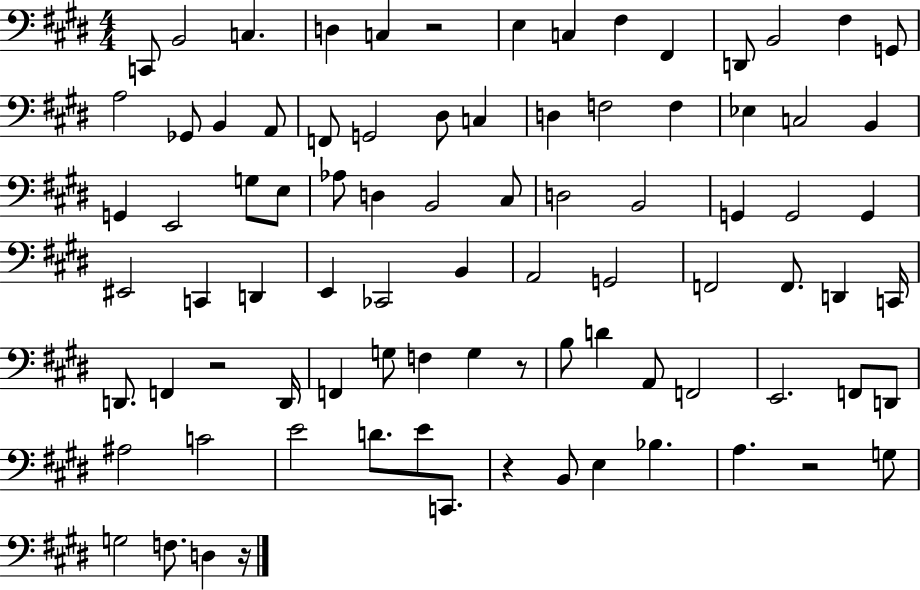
C2/e B2/h C3/q. D3/q C3/q R/h E3/q C3/q F#3/q F#2/q D2/e B2/h F#3/q G2/e A3/h Gb2/e B2/q A2/e F2/e G2/h D#3/e C3/q D3/q F3/h F3/q Eb3/q C3/h B2/q G2/q E2/h G3/e E3/e Ab3/e D3/q B2/h C#3/e D3/h B2/h G2/q G2/h G2/q E#2/h C2/q D2/q E2/q Cb2/h B2/q A2/h G2/h F2/h F2/e. D2/q C2/s D2/e. F2/q R/h D2/s F2/q G3/e F3/q G3/q R/e B3/e D4/q A2/e F2/h E2/h. F2/e D2/e A#3/h C4/h E4/h D4/e. E4/e C2/e. R/q B2/e E3/q Bb3/q. A3/q. R/h G3/e G3/h F3/e. D3/q R/s